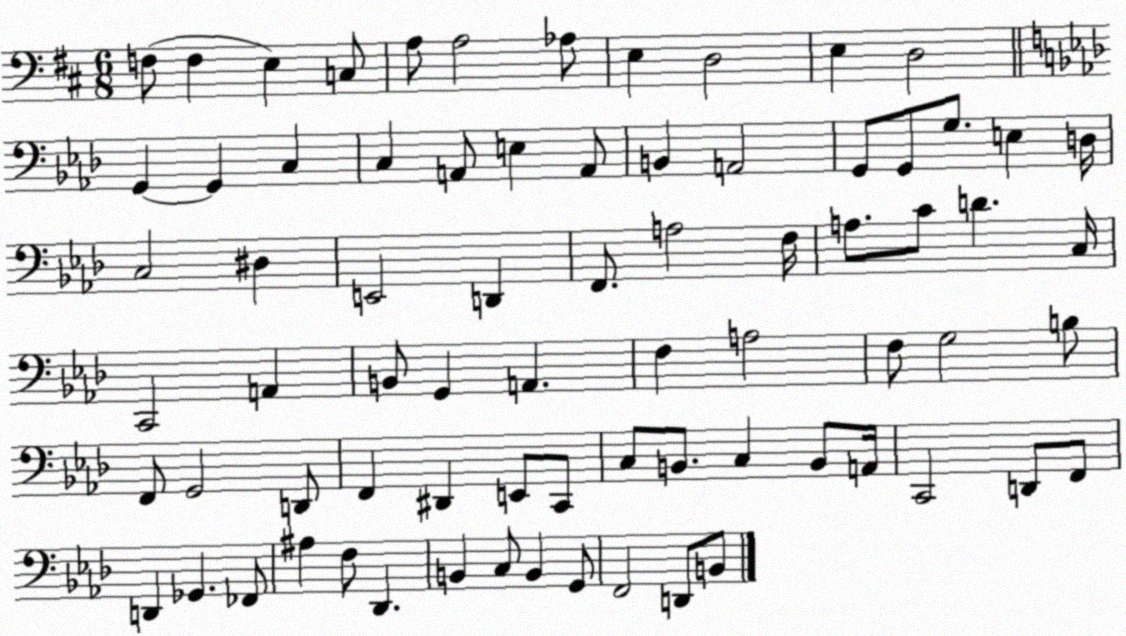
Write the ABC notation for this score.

X:1
T:
M:6/8
L:1/8
K:D clef=bass
(=F, =F,2 E,2) =C, | A, A,4 _A, | E,2 D,4 | E,2 D,4 ||
K:Fm clef=bass
G,,2- G,,2 C,2 | C,2 =A,, =E,2 =A,, | =B,,2 =A,,4 | G,, G,, G,3/2 =E,2 =D,/2 |
C,4 ^D,2 | =E,,4 =D,,2 | F,,3/2 =A,4 F,/2 | =A,3/2 C =D3 C,/2 |
C,,4 =A,,2 | =B,, G,,2 =A,,3 | F,2 =A,4 | F, G,4 =B, |
F,, G,,4 =D,, | F,,2 ^D,,2 =E,, C,, | C, =B,,3/2 C,2 =B,, =A,,/2 | C,,4 =D,, F,, |
=D,,2 _G,,3 _F,, | ^A,2 F, D,,3 | =B,,2 C, =B,,2 G,, | F,,4 =D,, =B,, |]